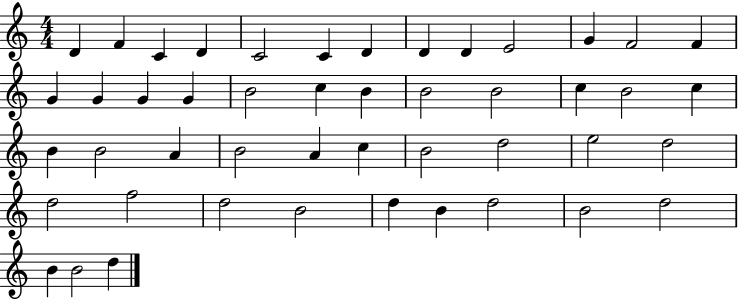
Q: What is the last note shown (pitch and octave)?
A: D5